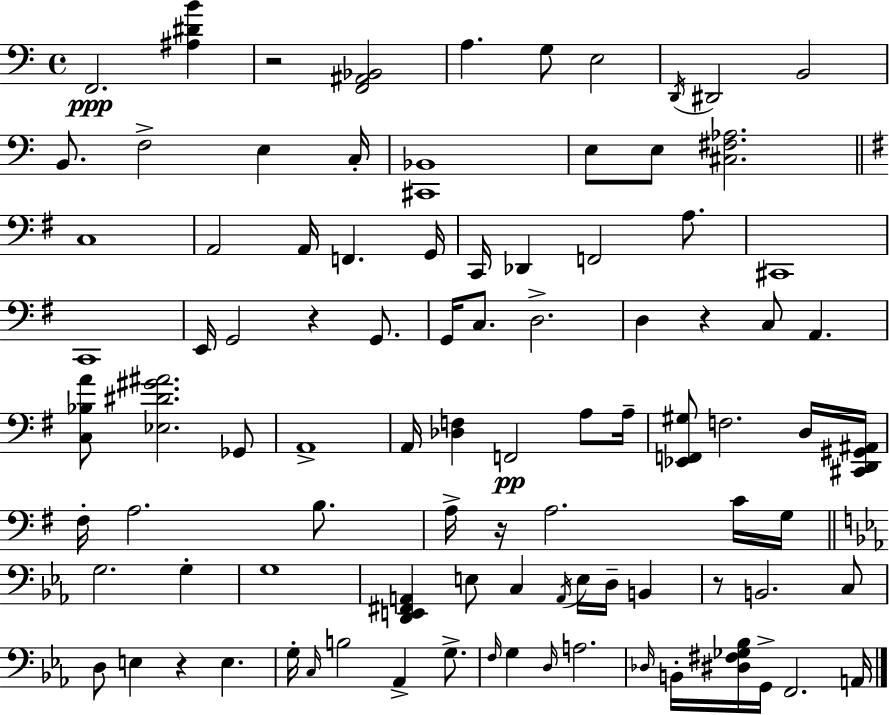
{
  \clef bass
  \time 4/4
  \defaultTimeSignature
  \key a \minor
  f,2.\ppp <ais dis' b'>4 | r2 <f, ais, bes,>2 | a4. g8 e2 | \acciaccatura { d,16 } dis,2 b,2 | \break b,8. f2-> e4 c16-. | <cis, bes,>1 | e8 e8 <cis fis aes>2. | \bar "||" \break \key g \major c1 | a,2 a,16 f,4. g,16 | c,16 des,4 f,2 a8. | cis,1 | \break c,1 | e,16 g,2 r4 g,8. | g,16 c8. d2.-> | d4 r4 c8 a,4. | \break <c bes a'>8 <ees dis' gis' ais'>2. ges,8 | a,1-> | a,16 <des f>4 f,2\pp a8 a16-- | <ees, f, gis>8 f2. d16 <cis, d, gis, ais,>16 | \break fis16-. a2. b8. | a16-> r16 a2. c'16 g16 | \bar "||" \break \key c \minor g2. g4-. | g1 | <d, e, fis, a,>4 e8 c4 \acciaccatura { a,16 } e16 d16-- b,4 | r8 b,2. c8 | \break d8 e4 r4 e4. | g16-. \grace { c16 } b2 aes,4-> g8.-> | \grace { f16 } g4 \grace { d16 } a2. | \grace { des16 } b,16-. <dis fis ges bes>16 g,16-> f,2. a,16 | \break \bar "|."
}